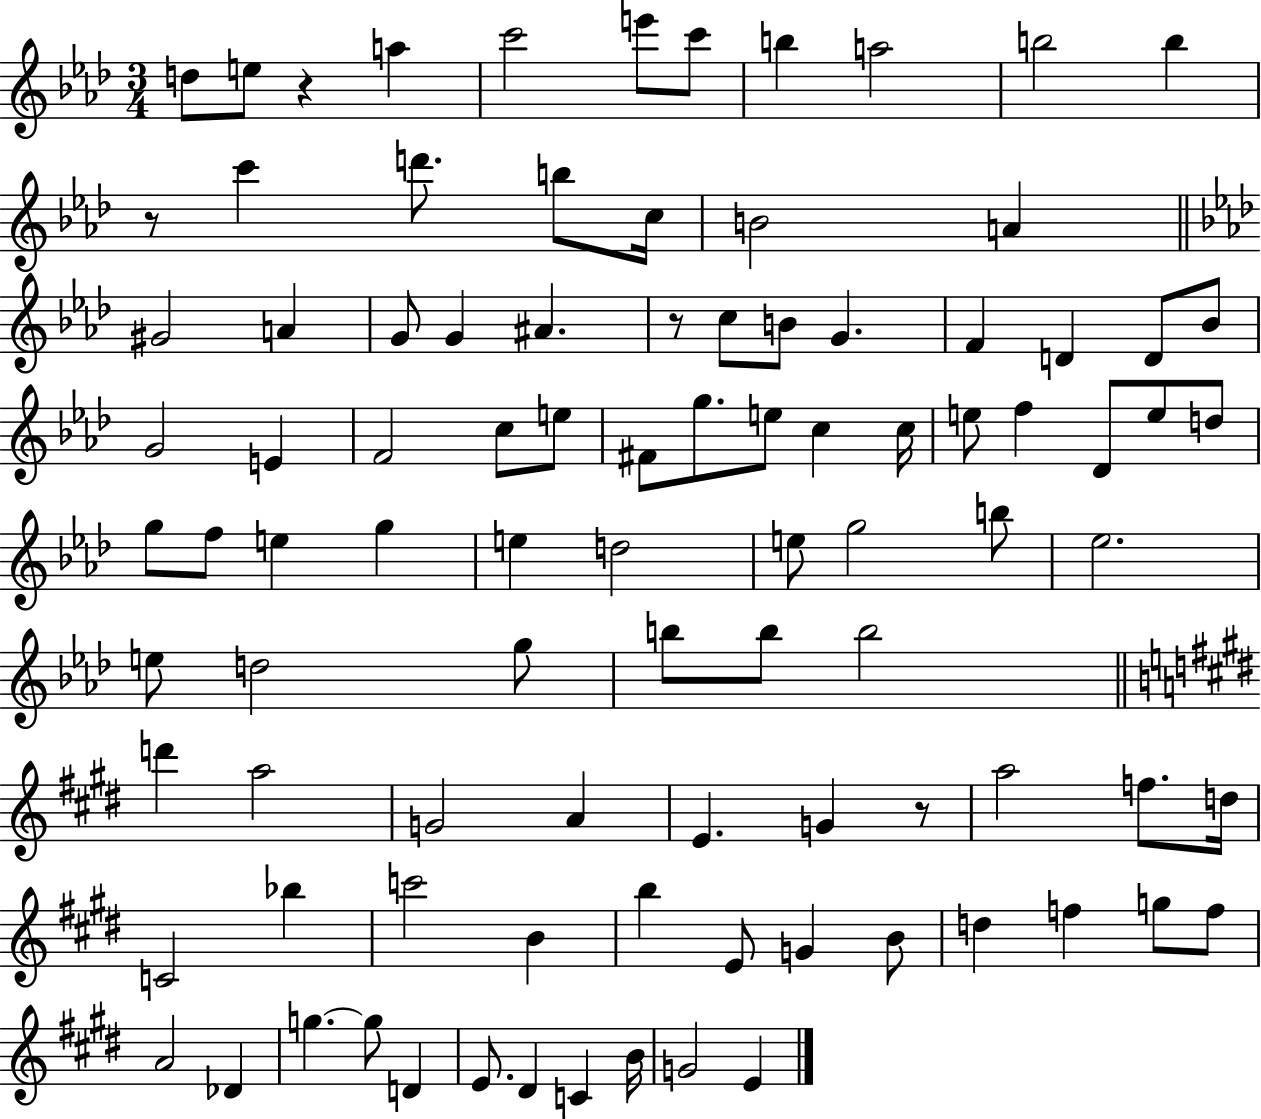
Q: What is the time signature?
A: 3/4